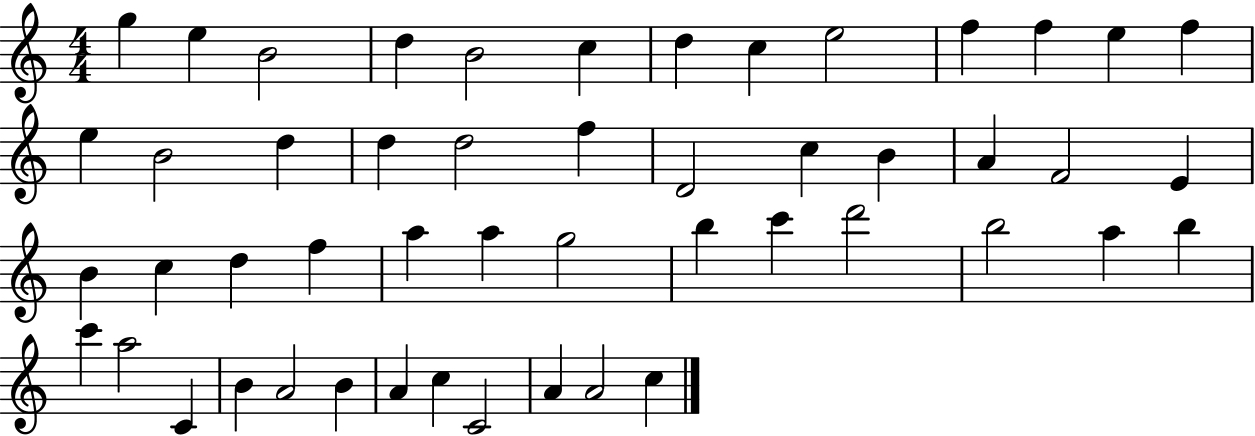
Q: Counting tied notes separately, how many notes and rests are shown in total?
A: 50